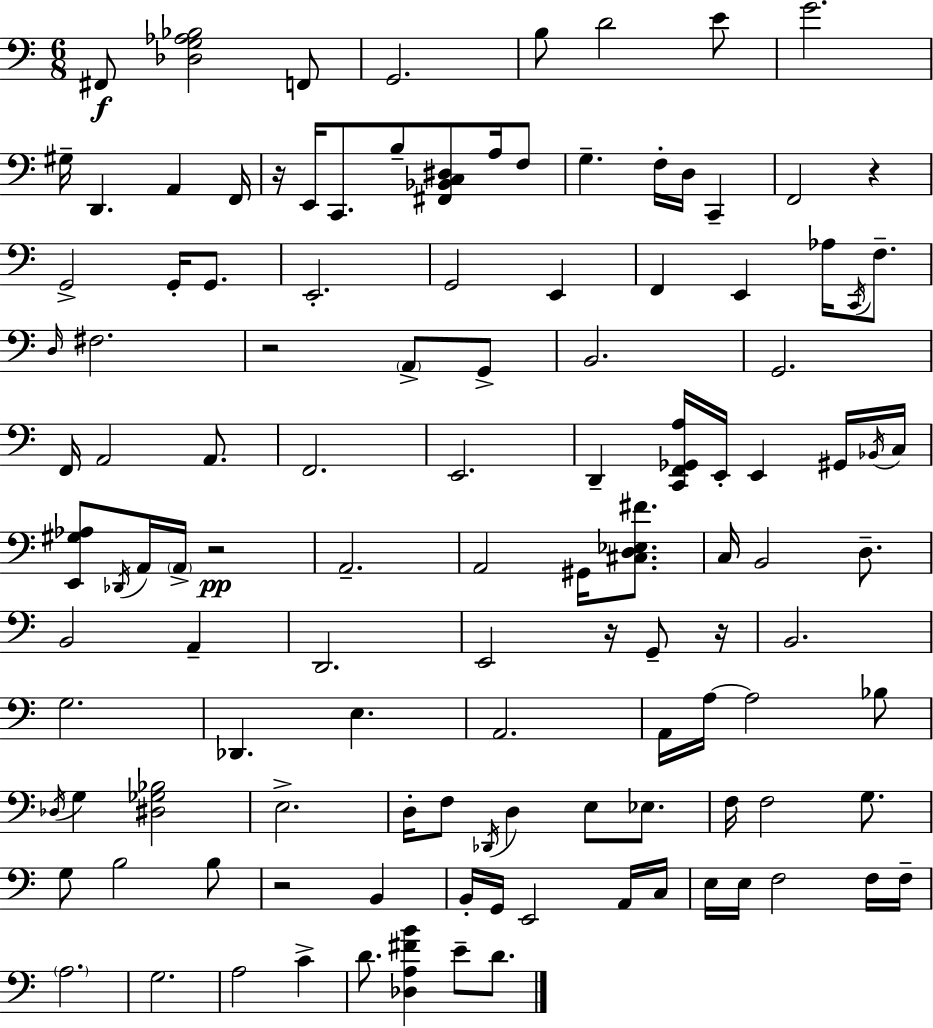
{
  \clef bass
  \numericTimeSignature
  \time 6/8
  \key a \minor
  fis,8\f <des g aes bes>2 f,8 | g,2. | b8 d'2 e'8 | g'2. | \break gis16-- d,4. a,4 f,16 | r16 e,16 c,8. b8-- <fis, bes, c dis>8 a16 f8 | g4.-- f16-. d16 c,4-- | f,2 r4 | \break g,2-> g,16-. g,8. | e,2.-. | g,2 e,4 | f,4 e,4 aes16 \acciaccatura { c,16 } f8.-- | \break \grace { d16 } fis2. | r2 \parenthesize a,8-> g,8-> | b,2. | g,2. | \break f,16 a,2 a,8. | f,2. | e,2. | d,4-- <c, f, ges, a>16 e,16-. e,4 gis,16 \acciaccatura { bes,16 } c16 | \break <e, gis aes>8 \acciaccatura { des,16 } a,16 \parenthesize a,16-> r2\pp | a,2.-- | a,2 gis,16 <cis d ees fis'>8. | c16 b,2 d8.-- | \break b,2 a,4-- | d,2. | e,2 r16 g,8-- r16 | b,2. | \break g2. | des,4. e4. | a,2. | a,16 a16~ a2 bes8 | \break \acciaccatura { des16 } g4 <dis ges bes>2 | e2.-> | d16-. f8 \acciaccatura { des,16 } d4 e8 ees8. | f16 f2 g8. | \break g8 b2 b8 | r2 b,4 | b,16-. g,16 e,2 a,16 c16 | e16 e16 f2 f16 f16-- | \break \parenthesize a2. | g2. | a2 c'4-> | d'8. <des a fis' b'>4 e'8-- d'8. | \break \bar "|."
}